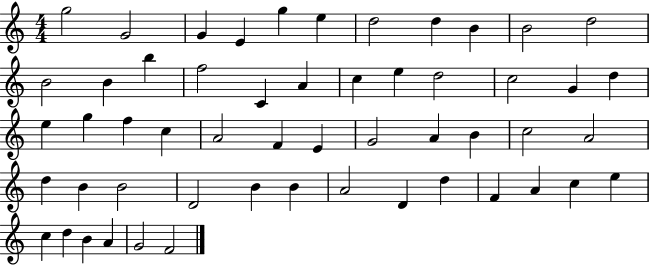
X:1
T:
M:4/4
L:1/8
K:C
g4 G4 | G2 E2 g2 e2 | d4 d2 B2 | B4 d4 |
B4 B2 b2 | f4 C2 A2 | c2 e2 d4 | c4 G2 d2 |
e2 g2 f2 c2 | A4 F2 E2 | G4 A2 B2 | c4 A4 |
d2 B2 B4 | D4 B2 B2 | A4 D2 d2 | F2 A2 c2 e2 |
c2 d2 B2 A2 | G4 F4 |]